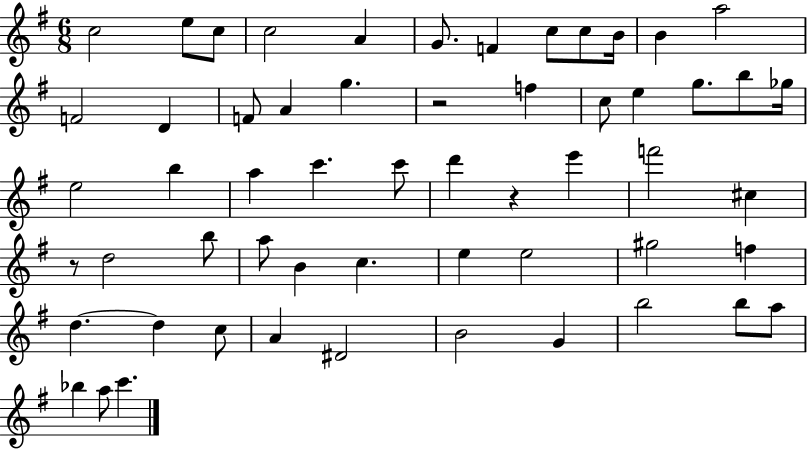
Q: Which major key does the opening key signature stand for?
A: G major